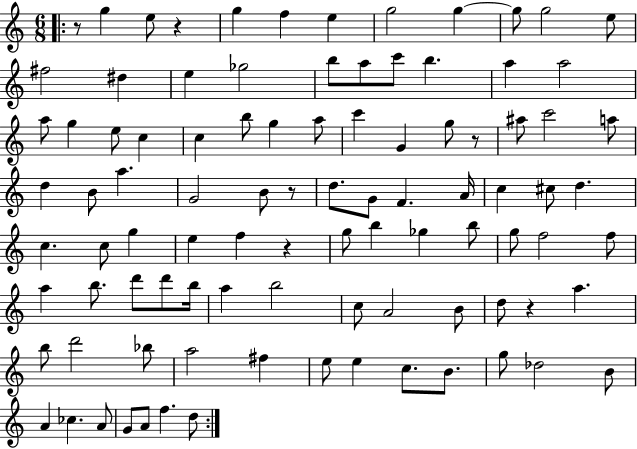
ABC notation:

X:1
T:
M:6/8
L:1/8
K:C
|: z g2 e z2 | g2 f2 e2 | g4 g2- | g g4 e |
^f4 ^d2 | e2 _g4 | b a c' b3 | a2 a4 |
a g2 e c2 | c2 b g2 a | c'2 G2 g z | ^a c'4 =a |
d2 B a3 | G4 B z | d3/2 G F3 A/2 | c2 ^c d3 |
c3 c g2 | e2 f2 z2 | g b2 _g2 b | g f4 f |
a2 b3/2 d' d' b/2 | a2 b4 | c A4 B | d z2 a3 |
b d'4 _b | a4 ^f2 | e e2 c3/2 B3/2 | g _d4 B |
A2 _c3 A | G A f3 d :|